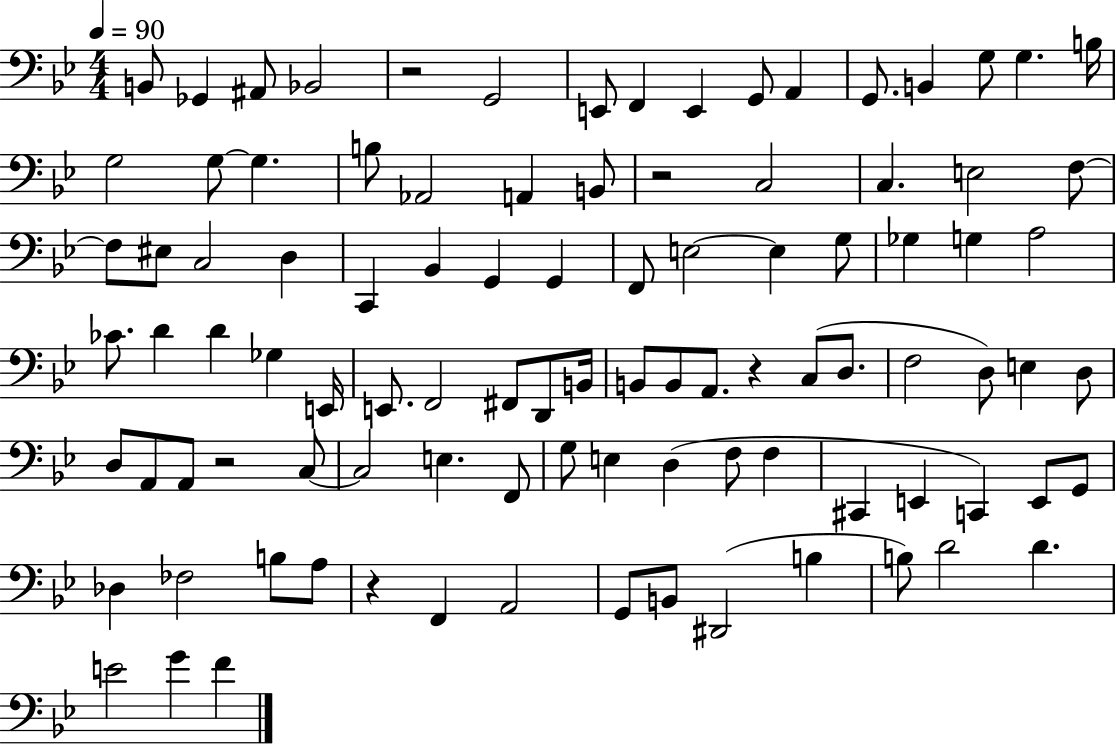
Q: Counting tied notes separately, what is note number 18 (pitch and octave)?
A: G3